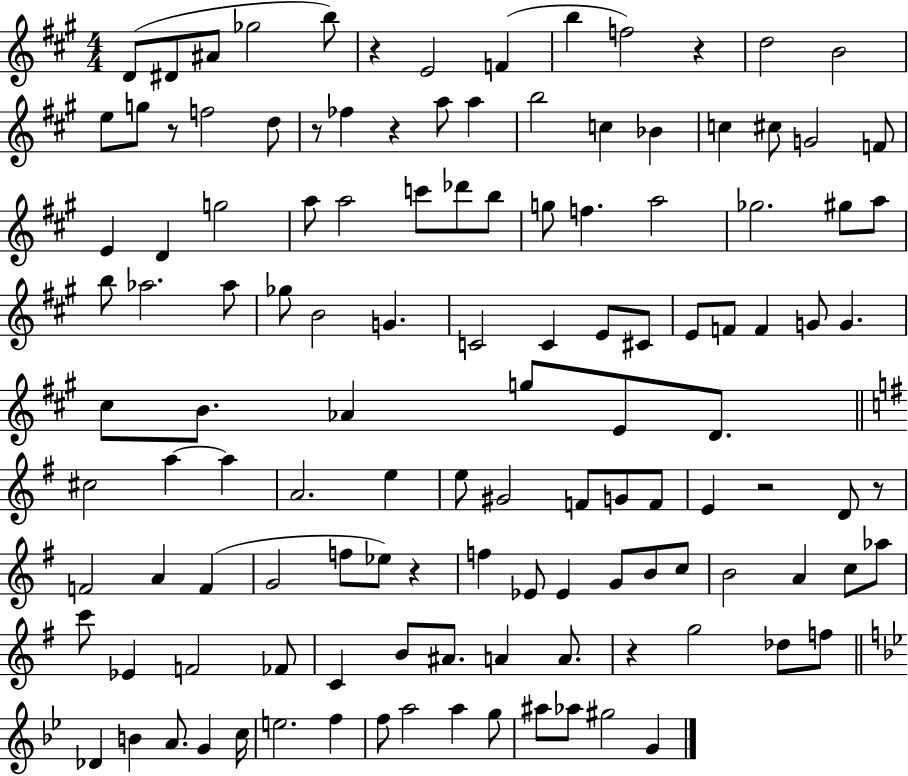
{
  \clef treble
  \numericTimeSignature
  \time 4/4
  \key a \major
  d'8( dis'8 ais'8 ges''2 b''8) | r4 e'2 f'4( | b''4 f''2) r4 | d''2 b'2 | \break e''8 g''8 r8 f''2 d''8 | r8 fes''4 r4 a''8 a''4 | b''2 c''4 bes'4 | c''4 cis''8 g'2 f'8 | \break e'4 d'4 g''2 | a''8 a''2 c'''8 des'''8 b''8 | g''8 f''4. a''2 | ges''2. gis''8 a''8 | \break b''8 aes''2. aes''8 | ges''8 b'2 g'4. | c'2 c'4 e'8 cis'8 | e'8 f'8 f'4 g'8 g'4. | \break cis''8 b'8. aes'4 g''8 e'8 d'8. | \bar "||" \break \key g \major cis''2 a''4~ a''4 | a'2. e''4 | e''8 gis'2 f'8 g'8 f'8 | e'4 r2 d'8 r8 | \break f'2 a'4 f'4( | g'2 f''8 ees''8) r4 | f''4 ees'8 ees'4 g'8 b'8 c''8 | b'2 a'4 c''8 aes''8 | \break c'''8 ees'4 f'2 fes'8 | c'4 b'8 ais'8. a'4 a'8. | r4 g''2 des''8 f''8 | \bar "||" \break \key bes \major des'4 b'4 a'8. g'4 c''16 | e''2. f''4 | f''8 a''2 a''4 g''8 | ais''8 aes''8 gis''2 g'4 | \break \bar "|."
}